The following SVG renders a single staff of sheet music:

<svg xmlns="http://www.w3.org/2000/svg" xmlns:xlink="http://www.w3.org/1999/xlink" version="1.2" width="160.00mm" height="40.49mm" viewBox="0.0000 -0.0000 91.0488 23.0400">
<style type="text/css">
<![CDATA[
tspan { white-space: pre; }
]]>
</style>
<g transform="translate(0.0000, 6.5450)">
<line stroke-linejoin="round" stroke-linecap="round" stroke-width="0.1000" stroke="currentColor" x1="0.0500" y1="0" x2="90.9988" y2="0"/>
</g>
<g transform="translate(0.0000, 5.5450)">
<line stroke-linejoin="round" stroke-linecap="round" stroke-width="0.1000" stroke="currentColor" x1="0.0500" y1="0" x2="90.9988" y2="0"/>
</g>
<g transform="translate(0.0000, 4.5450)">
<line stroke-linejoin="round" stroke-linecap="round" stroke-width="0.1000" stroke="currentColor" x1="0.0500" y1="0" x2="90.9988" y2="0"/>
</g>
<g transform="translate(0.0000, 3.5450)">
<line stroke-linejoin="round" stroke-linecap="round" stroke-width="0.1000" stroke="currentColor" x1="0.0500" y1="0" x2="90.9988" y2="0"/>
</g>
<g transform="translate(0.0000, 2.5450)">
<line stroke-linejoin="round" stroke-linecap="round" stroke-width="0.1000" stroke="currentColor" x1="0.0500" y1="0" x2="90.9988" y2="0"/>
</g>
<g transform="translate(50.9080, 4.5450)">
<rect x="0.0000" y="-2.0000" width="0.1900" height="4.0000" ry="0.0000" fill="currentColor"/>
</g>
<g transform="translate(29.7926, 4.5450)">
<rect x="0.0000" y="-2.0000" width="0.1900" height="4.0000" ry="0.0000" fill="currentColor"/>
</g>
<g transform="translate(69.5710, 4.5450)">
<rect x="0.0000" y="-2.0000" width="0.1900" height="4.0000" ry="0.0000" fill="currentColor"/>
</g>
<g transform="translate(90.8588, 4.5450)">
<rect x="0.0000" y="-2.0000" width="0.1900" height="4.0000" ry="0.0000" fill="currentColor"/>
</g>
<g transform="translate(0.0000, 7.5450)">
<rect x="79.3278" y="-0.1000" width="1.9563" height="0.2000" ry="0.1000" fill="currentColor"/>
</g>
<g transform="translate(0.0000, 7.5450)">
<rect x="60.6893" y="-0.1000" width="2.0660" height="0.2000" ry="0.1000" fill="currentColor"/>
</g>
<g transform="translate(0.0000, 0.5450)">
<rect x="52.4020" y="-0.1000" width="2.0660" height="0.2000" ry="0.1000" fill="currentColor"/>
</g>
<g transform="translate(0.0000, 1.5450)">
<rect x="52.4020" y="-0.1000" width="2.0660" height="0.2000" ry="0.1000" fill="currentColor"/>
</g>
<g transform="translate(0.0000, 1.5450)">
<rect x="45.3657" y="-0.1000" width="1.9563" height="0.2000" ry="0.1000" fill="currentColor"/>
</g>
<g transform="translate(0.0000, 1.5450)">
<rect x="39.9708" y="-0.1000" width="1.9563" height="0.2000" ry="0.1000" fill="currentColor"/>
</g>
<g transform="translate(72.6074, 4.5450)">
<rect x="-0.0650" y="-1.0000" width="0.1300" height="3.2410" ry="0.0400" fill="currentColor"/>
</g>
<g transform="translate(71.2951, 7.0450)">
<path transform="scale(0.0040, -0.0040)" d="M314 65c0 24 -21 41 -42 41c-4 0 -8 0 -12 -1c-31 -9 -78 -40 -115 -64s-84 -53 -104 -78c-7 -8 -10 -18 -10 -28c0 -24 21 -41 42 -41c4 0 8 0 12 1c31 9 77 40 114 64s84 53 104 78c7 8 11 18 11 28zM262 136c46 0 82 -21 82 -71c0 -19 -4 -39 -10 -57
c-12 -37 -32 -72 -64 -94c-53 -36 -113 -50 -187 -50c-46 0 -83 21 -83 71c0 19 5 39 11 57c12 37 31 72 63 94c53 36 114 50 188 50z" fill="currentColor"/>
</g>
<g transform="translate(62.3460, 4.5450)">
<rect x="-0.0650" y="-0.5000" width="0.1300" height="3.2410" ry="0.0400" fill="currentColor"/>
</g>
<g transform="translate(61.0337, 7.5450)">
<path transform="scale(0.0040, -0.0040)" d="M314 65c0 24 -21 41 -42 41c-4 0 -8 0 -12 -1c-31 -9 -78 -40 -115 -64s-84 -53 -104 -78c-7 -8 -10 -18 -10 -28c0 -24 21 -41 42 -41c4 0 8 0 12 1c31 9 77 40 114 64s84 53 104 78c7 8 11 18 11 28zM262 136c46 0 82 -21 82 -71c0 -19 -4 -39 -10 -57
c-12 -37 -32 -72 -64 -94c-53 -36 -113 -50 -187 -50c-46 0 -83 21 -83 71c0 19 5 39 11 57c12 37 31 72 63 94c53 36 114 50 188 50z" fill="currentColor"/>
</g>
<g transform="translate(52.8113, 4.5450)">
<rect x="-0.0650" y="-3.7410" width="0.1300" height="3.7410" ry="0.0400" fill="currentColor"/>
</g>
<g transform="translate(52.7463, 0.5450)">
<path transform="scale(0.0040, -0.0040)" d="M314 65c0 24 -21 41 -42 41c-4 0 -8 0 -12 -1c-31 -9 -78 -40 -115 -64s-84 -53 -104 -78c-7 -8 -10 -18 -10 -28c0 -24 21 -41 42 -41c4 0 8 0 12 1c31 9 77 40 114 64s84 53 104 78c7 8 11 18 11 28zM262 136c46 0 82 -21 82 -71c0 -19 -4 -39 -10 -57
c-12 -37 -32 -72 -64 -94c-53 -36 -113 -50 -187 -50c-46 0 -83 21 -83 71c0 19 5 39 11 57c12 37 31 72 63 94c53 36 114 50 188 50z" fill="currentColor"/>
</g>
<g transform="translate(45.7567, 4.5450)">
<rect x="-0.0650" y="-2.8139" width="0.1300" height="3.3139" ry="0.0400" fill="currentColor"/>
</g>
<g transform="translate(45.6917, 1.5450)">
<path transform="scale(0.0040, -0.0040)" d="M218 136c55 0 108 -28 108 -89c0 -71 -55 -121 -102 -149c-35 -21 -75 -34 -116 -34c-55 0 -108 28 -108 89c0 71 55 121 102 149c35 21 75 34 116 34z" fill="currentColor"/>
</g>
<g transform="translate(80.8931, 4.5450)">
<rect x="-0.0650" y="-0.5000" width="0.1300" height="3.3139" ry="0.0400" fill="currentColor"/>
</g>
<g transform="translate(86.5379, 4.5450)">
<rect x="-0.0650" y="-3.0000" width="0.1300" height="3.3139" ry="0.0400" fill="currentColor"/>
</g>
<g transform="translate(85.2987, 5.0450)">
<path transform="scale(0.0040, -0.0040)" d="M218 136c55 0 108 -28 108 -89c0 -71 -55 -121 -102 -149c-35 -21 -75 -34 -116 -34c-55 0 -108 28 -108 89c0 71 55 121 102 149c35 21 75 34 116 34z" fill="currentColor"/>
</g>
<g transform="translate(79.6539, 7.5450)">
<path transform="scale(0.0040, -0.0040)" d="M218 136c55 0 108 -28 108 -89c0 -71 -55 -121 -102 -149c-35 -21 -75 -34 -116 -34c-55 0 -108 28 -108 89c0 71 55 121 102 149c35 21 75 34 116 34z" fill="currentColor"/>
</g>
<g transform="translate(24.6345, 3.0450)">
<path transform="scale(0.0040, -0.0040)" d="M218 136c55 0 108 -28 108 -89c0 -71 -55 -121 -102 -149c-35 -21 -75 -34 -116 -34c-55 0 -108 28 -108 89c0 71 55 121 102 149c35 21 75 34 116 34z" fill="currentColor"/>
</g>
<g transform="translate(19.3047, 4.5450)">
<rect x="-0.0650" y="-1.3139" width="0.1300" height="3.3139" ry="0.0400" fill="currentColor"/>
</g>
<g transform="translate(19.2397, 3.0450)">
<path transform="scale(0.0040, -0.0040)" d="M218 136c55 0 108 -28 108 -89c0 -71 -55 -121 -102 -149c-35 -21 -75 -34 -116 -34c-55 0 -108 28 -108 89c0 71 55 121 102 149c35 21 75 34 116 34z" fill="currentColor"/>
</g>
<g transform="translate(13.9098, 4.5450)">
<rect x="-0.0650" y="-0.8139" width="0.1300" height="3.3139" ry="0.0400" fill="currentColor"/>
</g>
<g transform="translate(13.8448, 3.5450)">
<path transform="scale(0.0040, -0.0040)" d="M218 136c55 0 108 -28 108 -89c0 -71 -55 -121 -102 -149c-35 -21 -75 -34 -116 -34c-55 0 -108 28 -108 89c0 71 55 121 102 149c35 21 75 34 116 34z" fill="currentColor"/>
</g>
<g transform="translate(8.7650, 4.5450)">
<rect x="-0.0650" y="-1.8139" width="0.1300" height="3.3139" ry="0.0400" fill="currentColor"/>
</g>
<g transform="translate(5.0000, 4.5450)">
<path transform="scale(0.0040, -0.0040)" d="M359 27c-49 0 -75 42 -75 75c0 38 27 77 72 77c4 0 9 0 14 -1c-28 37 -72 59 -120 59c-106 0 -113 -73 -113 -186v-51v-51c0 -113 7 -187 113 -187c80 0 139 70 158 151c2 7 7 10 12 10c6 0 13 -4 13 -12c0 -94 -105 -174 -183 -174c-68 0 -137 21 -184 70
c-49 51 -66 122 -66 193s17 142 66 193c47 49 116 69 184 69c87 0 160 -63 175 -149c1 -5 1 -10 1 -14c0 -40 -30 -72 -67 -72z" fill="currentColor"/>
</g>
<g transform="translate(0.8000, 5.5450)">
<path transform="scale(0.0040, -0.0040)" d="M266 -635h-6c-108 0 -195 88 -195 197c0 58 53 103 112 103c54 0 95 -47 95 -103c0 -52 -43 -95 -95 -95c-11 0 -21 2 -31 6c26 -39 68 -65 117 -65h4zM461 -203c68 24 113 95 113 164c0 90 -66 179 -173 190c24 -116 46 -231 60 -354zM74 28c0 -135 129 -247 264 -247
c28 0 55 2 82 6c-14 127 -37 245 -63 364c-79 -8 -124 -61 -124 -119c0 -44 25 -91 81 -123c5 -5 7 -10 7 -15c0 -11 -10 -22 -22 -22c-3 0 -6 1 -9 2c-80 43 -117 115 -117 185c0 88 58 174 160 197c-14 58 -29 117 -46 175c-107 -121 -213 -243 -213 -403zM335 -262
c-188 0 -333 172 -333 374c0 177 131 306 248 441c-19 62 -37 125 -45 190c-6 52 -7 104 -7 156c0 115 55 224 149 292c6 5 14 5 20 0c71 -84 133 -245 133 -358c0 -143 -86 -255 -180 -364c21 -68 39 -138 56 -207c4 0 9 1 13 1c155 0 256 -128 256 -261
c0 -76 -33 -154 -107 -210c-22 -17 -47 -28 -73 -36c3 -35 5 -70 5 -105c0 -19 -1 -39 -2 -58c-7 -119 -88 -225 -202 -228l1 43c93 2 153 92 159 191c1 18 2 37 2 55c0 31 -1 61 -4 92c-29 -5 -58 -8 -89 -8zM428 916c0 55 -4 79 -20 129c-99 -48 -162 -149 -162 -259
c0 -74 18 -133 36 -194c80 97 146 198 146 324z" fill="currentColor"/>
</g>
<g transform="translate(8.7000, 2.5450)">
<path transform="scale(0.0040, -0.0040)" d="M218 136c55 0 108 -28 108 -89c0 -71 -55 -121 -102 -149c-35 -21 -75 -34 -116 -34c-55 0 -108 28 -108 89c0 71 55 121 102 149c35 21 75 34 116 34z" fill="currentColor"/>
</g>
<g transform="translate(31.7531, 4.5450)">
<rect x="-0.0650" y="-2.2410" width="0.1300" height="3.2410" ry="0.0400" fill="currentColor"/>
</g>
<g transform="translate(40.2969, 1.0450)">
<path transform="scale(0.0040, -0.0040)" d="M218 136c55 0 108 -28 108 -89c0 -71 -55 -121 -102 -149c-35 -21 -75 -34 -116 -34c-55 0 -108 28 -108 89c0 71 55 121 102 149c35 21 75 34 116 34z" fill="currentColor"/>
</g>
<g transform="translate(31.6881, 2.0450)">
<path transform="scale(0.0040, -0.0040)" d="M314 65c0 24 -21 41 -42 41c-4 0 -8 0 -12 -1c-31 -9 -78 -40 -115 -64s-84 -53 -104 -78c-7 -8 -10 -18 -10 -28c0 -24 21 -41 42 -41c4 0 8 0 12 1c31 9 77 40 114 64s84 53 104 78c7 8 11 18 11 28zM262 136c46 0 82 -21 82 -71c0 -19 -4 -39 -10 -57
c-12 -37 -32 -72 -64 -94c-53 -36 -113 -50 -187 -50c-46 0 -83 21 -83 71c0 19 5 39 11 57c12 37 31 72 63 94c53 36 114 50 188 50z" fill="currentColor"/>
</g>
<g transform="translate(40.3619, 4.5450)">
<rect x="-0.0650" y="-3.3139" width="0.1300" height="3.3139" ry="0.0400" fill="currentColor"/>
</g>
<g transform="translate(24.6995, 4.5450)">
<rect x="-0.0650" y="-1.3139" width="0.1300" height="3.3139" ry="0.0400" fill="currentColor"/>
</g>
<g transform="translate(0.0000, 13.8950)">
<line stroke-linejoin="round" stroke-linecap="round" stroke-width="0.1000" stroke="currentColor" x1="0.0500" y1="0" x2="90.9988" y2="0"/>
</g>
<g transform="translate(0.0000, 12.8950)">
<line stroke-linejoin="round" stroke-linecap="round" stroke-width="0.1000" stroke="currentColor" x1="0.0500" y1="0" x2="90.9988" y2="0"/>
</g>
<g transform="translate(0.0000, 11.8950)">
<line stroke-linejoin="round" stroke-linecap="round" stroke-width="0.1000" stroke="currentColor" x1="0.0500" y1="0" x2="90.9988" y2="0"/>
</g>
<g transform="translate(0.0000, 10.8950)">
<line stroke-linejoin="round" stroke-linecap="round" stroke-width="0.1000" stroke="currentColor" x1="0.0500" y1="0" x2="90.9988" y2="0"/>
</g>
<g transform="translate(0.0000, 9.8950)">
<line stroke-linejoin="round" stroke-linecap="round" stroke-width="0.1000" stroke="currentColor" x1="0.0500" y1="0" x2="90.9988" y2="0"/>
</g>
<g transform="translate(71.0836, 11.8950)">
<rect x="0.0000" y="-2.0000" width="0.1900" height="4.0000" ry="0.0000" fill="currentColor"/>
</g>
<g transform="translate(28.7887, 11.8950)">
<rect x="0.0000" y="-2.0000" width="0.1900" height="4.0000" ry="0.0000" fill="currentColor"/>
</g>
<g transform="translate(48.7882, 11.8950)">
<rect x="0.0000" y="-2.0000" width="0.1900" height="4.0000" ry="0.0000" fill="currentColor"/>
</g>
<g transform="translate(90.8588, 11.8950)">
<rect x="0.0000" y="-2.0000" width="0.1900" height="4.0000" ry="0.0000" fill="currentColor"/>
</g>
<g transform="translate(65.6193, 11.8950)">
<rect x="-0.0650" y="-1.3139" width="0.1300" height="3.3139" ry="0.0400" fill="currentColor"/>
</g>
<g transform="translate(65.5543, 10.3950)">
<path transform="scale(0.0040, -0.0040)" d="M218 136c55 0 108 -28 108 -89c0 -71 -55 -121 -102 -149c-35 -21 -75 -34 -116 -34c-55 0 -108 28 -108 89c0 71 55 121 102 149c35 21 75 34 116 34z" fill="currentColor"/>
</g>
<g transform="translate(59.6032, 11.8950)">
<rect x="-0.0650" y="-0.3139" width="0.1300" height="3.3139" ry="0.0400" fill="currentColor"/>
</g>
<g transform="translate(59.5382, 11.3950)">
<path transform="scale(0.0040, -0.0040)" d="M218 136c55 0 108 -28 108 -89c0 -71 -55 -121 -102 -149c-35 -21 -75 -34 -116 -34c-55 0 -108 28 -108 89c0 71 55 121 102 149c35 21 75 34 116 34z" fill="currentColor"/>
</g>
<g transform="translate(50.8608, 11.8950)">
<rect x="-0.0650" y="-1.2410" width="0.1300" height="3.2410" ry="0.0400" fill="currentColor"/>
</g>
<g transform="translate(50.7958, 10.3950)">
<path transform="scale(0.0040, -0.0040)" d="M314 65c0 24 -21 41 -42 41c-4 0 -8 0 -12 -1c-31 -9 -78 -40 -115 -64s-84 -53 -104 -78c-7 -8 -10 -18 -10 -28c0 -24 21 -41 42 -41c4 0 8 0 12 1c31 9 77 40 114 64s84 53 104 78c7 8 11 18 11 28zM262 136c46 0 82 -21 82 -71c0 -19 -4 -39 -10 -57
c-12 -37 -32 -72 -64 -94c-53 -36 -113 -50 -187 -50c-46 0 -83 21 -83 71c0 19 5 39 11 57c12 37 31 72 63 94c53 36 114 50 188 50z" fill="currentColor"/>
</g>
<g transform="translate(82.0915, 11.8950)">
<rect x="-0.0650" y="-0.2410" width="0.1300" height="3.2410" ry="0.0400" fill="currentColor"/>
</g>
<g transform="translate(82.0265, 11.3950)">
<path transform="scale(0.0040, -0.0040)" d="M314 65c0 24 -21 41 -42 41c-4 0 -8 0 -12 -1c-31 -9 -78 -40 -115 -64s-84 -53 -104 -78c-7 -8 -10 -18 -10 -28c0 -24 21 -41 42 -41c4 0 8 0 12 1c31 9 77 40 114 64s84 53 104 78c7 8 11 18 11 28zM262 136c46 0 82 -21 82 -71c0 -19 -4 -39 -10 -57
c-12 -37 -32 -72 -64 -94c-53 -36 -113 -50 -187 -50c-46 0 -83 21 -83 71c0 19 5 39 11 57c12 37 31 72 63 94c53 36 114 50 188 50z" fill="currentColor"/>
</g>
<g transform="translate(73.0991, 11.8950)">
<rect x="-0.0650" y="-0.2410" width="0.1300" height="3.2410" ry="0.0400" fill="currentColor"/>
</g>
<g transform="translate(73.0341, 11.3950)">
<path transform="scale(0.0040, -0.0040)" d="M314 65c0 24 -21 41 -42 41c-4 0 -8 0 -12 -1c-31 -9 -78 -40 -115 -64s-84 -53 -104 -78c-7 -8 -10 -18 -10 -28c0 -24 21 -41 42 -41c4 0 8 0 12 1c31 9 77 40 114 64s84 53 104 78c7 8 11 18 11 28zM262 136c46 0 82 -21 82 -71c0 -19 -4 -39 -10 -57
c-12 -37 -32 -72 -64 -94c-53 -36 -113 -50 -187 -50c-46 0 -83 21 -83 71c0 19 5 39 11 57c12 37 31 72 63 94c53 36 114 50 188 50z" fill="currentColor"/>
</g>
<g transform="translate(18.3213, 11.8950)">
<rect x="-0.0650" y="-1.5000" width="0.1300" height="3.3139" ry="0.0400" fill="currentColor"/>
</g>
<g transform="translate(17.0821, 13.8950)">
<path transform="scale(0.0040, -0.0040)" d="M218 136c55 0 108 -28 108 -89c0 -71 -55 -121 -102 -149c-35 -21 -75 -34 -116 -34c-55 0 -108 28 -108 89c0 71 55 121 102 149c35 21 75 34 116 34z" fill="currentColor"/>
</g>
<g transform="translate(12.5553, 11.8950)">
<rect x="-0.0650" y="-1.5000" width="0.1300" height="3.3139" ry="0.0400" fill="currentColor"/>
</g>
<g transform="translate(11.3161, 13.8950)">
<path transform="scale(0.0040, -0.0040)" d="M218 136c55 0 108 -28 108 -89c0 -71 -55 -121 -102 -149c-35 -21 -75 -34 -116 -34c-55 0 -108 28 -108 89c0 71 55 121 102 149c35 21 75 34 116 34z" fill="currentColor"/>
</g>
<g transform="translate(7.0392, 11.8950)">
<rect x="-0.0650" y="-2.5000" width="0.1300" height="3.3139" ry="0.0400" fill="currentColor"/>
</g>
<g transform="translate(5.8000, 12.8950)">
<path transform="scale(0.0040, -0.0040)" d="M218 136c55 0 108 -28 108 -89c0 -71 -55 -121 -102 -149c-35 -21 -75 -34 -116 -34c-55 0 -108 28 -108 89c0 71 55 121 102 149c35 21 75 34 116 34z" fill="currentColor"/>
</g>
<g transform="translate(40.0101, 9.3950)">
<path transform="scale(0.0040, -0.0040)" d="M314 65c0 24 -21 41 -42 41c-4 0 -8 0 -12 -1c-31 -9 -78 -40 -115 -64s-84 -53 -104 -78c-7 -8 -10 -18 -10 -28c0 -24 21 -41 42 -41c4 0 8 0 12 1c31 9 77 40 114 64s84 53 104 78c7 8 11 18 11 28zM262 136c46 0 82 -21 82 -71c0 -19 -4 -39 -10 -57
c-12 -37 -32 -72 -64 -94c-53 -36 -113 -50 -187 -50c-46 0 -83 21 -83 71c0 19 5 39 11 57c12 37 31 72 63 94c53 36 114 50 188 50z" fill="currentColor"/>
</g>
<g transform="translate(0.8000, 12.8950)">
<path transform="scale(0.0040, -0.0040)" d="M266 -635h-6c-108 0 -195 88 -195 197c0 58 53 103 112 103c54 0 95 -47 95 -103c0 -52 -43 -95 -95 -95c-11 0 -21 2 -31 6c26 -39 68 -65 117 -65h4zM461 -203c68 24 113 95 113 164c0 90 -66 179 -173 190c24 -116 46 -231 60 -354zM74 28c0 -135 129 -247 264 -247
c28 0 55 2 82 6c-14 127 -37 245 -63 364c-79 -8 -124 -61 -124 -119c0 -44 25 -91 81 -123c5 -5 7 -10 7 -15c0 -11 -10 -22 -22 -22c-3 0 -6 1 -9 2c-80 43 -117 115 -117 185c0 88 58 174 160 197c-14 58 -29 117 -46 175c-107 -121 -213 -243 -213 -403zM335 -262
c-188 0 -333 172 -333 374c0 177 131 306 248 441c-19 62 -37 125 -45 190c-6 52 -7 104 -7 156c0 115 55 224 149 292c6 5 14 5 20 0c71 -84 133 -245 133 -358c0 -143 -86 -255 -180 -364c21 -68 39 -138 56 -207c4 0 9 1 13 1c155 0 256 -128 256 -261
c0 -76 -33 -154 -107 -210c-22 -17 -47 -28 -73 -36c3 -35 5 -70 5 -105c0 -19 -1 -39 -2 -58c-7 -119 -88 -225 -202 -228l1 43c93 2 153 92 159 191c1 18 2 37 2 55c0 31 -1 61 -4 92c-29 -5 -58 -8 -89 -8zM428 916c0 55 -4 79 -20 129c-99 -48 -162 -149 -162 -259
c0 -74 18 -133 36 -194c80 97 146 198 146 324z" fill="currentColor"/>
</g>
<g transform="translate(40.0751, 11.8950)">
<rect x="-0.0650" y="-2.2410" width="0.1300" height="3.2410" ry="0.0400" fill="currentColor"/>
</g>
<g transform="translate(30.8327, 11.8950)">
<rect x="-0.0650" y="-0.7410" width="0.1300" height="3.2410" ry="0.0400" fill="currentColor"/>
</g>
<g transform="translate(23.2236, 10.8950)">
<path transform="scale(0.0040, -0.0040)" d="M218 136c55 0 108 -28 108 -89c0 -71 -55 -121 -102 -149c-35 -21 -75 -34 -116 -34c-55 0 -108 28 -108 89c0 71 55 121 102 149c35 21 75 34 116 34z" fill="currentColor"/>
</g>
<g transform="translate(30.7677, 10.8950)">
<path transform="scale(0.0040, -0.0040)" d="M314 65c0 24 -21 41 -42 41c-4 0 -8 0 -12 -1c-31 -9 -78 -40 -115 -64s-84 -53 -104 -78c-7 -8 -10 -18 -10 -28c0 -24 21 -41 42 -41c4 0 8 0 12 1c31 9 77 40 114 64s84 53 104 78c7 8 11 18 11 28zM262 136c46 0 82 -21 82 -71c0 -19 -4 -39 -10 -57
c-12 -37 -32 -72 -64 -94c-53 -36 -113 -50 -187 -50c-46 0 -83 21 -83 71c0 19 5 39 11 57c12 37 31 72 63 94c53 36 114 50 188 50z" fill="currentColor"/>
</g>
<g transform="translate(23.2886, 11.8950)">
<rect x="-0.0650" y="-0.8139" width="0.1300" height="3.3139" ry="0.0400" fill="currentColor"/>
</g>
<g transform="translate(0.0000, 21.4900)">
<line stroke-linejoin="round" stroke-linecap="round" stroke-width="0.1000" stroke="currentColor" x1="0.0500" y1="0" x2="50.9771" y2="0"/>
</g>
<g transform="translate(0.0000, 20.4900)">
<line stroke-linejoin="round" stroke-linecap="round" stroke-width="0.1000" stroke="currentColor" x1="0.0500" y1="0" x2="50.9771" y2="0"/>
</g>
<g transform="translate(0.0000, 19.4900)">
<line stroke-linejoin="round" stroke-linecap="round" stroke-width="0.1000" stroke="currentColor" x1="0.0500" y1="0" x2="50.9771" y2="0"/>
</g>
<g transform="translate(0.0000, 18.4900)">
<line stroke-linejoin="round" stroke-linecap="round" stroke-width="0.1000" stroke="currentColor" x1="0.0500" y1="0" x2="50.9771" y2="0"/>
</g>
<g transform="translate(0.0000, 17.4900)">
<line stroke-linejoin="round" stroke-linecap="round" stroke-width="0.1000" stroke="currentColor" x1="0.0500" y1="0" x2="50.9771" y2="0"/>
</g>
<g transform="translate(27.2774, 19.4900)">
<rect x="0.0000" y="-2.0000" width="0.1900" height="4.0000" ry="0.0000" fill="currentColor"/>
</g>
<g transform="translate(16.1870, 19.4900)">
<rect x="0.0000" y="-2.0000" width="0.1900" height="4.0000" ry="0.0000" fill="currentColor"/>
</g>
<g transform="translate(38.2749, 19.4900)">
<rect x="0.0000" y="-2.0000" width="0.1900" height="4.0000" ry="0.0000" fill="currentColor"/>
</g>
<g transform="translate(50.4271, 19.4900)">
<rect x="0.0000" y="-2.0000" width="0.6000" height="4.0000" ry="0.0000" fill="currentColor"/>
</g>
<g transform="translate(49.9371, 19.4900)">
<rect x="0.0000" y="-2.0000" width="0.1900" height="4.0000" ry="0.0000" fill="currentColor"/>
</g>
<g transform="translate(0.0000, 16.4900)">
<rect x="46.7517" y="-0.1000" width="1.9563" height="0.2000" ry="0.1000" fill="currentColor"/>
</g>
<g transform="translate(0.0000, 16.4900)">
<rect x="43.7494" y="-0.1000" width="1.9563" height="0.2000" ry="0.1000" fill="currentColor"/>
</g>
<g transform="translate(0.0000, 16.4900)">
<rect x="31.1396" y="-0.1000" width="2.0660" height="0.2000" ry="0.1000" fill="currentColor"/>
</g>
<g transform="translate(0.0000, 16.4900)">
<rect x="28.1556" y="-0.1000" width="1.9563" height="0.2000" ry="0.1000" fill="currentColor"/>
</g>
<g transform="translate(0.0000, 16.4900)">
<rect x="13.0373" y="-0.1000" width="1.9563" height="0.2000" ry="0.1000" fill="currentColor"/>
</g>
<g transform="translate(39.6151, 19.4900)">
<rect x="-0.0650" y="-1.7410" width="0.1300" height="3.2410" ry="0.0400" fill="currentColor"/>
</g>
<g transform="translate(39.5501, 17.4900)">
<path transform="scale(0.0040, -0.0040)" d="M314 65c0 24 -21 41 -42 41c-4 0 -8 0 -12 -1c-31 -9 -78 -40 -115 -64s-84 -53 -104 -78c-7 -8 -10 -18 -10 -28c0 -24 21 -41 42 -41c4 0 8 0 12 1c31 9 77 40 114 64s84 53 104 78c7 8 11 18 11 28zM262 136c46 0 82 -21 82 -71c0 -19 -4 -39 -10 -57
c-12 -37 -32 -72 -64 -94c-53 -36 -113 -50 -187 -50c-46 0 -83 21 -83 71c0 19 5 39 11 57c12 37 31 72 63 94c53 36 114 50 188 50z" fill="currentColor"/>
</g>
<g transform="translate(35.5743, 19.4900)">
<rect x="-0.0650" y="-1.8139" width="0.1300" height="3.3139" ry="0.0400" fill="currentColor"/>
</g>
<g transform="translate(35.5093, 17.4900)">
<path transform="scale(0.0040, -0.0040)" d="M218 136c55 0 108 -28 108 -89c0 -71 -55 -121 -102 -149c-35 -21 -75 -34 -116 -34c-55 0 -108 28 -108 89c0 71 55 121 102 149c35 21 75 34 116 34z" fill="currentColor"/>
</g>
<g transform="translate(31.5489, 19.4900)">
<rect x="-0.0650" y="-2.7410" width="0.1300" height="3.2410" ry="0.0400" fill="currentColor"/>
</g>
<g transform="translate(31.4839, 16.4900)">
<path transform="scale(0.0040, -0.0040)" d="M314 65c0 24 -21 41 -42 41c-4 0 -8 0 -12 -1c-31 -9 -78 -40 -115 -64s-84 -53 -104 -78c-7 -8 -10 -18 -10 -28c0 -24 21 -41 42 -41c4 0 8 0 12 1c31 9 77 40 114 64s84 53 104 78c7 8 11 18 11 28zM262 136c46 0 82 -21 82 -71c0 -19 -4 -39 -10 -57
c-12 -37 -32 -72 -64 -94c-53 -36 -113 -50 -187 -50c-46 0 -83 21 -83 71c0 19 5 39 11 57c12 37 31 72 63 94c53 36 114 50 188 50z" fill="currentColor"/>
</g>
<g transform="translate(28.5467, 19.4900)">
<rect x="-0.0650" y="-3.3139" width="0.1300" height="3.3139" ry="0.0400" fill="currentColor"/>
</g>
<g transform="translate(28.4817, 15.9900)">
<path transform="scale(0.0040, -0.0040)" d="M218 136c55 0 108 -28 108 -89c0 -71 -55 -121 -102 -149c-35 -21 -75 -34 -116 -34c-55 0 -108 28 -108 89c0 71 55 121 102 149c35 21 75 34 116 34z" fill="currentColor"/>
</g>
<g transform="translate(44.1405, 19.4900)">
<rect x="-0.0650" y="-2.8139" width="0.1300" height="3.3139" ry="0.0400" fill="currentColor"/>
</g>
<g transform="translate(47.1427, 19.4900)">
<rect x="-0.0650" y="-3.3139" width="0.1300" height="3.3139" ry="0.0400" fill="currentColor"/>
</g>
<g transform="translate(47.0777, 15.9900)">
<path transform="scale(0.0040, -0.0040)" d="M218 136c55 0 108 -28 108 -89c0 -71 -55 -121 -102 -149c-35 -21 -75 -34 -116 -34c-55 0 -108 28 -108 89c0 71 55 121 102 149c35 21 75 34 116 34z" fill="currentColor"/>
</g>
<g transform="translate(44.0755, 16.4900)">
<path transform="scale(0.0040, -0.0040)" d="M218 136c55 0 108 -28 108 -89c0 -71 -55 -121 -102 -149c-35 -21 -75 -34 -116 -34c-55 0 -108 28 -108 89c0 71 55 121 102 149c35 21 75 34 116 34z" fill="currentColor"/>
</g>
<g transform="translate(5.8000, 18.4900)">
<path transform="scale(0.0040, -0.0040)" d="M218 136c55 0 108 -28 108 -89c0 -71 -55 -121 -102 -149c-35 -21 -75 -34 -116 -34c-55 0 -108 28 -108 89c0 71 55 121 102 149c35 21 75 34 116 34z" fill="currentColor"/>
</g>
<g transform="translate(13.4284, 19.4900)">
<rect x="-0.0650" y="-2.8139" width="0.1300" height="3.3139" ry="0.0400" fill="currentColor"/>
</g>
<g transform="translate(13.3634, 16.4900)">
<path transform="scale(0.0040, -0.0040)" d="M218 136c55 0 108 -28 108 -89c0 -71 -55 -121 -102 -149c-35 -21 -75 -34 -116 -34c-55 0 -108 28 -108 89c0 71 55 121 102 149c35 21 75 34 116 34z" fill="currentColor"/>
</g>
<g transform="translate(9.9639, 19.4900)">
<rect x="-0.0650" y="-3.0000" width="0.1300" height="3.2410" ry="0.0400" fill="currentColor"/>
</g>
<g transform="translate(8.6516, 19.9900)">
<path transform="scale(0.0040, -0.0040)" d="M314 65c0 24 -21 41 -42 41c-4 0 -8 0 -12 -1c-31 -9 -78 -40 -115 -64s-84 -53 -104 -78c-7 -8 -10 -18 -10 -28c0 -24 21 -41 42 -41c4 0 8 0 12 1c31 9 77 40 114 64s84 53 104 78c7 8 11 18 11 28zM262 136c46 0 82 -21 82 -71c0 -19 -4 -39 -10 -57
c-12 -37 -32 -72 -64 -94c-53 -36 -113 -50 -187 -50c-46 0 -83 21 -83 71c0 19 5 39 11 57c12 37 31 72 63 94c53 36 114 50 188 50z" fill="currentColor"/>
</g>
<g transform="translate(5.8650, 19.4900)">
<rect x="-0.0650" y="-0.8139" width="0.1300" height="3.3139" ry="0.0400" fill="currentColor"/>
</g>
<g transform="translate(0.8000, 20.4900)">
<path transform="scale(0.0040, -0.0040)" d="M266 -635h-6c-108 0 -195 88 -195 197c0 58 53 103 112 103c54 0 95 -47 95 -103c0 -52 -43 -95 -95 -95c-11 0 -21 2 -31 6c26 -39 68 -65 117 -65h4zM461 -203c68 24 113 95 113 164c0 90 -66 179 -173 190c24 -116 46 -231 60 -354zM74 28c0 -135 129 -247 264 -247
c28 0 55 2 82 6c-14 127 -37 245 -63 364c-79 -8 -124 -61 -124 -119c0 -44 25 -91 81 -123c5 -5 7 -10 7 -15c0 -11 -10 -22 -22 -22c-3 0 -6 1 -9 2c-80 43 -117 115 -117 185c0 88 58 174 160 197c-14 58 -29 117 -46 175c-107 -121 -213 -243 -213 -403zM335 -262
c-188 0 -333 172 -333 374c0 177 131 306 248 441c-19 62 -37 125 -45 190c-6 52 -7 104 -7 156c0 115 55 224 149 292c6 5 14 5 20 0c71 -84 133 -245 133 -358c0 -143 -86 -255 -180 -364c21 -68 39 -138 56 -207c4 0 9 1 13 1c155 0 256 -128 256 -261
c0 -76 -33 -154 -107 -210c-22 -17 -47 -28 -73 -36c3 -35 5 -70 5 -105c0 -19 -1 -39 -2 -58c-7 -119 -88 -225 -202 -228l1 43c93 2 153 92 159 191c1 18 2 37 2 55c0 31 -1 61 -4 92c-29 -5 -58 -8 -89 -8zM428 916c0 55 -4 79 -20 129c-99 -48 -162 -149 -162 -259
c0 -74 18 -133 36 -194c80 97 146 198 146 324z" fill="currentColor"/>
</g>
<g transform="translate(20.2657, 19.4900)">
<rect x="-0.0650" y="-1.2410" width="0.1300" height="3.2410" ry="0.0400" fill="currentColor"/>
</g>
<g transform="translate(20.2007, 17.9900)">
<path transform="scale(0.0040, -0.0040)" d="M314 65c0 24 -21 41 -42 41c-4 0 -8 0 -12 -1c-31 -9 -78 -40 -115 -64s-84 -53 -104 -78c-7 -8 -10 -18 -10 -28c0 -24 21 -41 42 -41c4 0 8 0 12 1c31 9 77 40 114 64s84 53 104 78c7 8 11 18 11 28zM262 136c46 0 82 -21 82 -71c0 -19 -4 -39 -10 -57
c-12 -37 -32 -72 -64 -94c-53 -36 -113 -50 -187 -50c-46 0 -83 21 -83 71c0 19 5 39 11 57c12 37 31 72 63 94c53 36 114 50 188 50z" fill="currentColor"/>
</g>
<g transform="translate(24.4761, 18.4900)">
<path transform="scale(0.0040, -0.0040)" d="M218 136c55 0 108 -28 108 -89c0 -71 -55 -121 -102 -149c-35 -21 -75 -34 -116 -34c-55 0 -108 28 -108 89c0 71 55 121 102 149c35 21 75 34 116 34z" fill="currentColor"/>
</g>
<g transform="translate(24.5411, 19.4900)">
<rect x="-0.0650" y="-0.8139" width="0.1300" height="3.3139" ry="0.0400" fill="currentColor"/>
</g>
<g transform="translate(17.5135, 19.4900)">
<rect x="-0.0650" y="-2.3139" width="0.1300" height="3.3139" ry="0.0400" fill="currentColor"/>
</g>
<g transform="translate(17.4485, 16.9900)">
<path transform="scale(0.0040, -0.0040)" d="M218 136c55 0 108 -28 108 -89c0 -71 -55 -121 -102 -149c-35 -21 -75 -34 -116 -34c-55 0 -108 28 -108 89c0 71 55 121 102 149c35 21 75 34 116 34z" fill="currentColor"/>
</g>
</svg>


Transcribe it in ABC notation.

X:1
T:
M:C
L:1/8
K:C
f2 d2 e2 e2 | g4 b2 a2 | c'4 C4 | D4 C2 A2 |
G2 E2 E2 d2 | d4 g4 | e4 c2 e2 | c4 c4 |
d2 A4 a2 | g2 e4 d2 | b2 a4 f2 | f4 a2 b2 |]